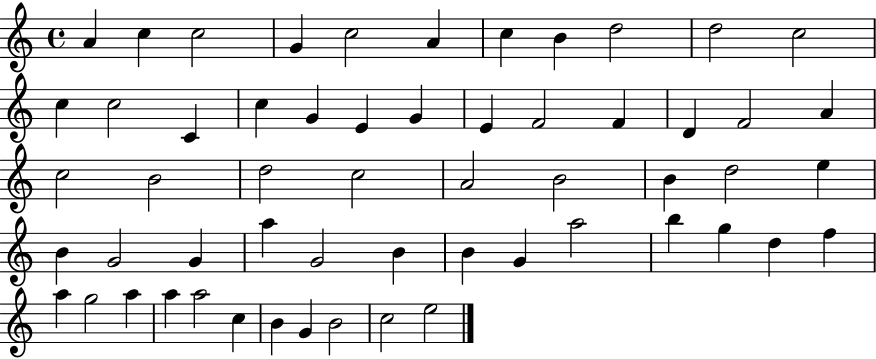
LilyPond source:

{
  \clef treble
  \time 4/4
  \defaultTimeSignature
  \key c \major
  a'4 c''4 c''2 | g'4 c''2 a'4 | c''4 b'4 d''2 | d''2 c''2 | \break c''4 c''2 c'4 | c''4 g'4 e'4 g'4 | e'4 f'2 f'4 | d'4 f'2 a'4 | \break c''2 b'2 | d''2 c''2 | a'2 b'2 | b'4 d''2 e''4 | \break b'4 g'2 g'4 | a''4 g'2 b'4 | b'4 g'4 a''2 | b''4 g''4 d''4 f''4 | \break a''4 g''2 a''4 | a''4 a''2 c''4 | b'4 g'4 b'2 | c''2 e''2 | \break \bar "|."
}